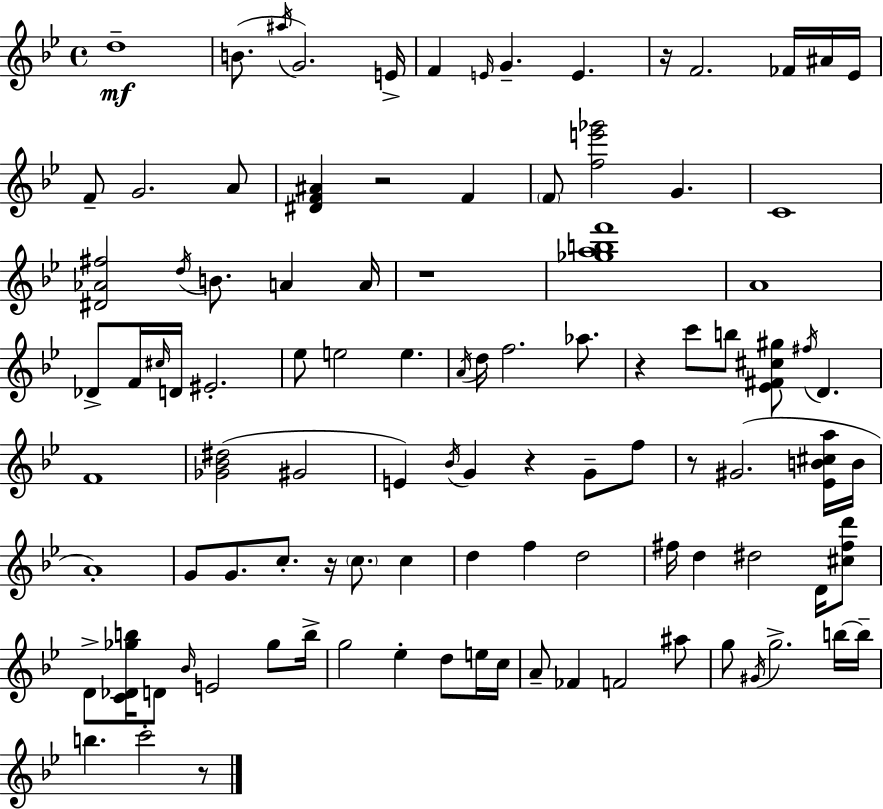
X:1
T:
M:C
L:1/8
K:Gm
!mf!!tenuto!d8 | (=B3/2 {/^a/2} G6) !accent!=E/2 | F2 {=E/2} !tenuto!G3 =E3 | z/2 F6 _F/2 ^A/2 E/2 |
!tenuto!F G6 A | [^DF^A]2 z4 F2 | F [f=e'_g']4 =G3 | C8 |
[^D_A^f]4 {/=d/2} =B3/2 =A2 =A/2 | z8 | [_ga=bf']8 | A8 |
!accent!_D F/2 {^c/2} =D/2 .^E6 | e =e4 =e3 | {/A/2} d/2 f6 _a3/2 | z2 c' =b [E^F^c^g] {/^f/2} D3 |
F8 | ([_GB^d]4 ^G4 | =E2) {/B/2} G2 z2 !tenuto!G f | z (^G6 [E=B^ca]/2 =B/2 |
.A8) | G G3/2 .c3/2 z/2 c3/2 c2 | d2 f2 d4 | ^f/2 d2 ^d4 =D/2 [^c^f=d'] |
!accent!D [C_D_g=b]/2 =D {_B/2} =E4 _g !accent!=b/2 | g4 .e2 d =e/2 c/2 | !tenuto!A _F2 =F4 ^a | g {/^G/2} !accent!=g6 =b/2- !tenuto!=b/2 |
=b3 .c'4 z |]